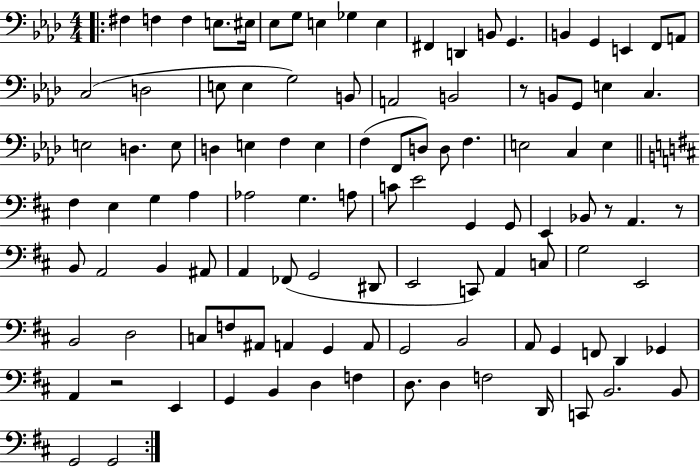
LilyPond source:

{
  \clef bass
  \numericTimeSignature
  \time 4/4
  \key aes \major
  \repeat volta 2 { \bar ".|:" fis4 f4 f4 e8. eis16 | ees8 g8 e4 ges4 e4 | fis,4 d,4 b,8 g,4. | b,4 g,4 e,4 f,8 a,8 | \break c2( d2 | e8 e4 g2) b,8 | a,2 b,2 | r8 b,8 g,8 e4 c4. | \break e2 d4. e8 | d4 e4 f4 e4 | f4( f,8 d8) d8 f4. | e2 c4 e4 | \break \bar "||" \break \key d \major fis4 e4 g4 a4 | aes2 g4. a8 | c'8 e'2 g,4 g,8 | e,4 bes,8 r8 a,4. r8 | \break b,8 a,2 b,4 ais,8 | a,4 fes,8( g,2 dis,8 | e,2 c,8) a,4 c8 | g2 e,2 | \break b,2 d2 | c8 f8 ais,8 a,4 g,4 a,8 | g,2 b,2 | a,8 g,4 f,8 d,4 ges,4 | \break a,4 r2 e,4 | g,4 b,4 d4 f4 | d8. d4 f2 d,16 | c,8 b,2. b,8 | \break g,2 g,2 | }
}